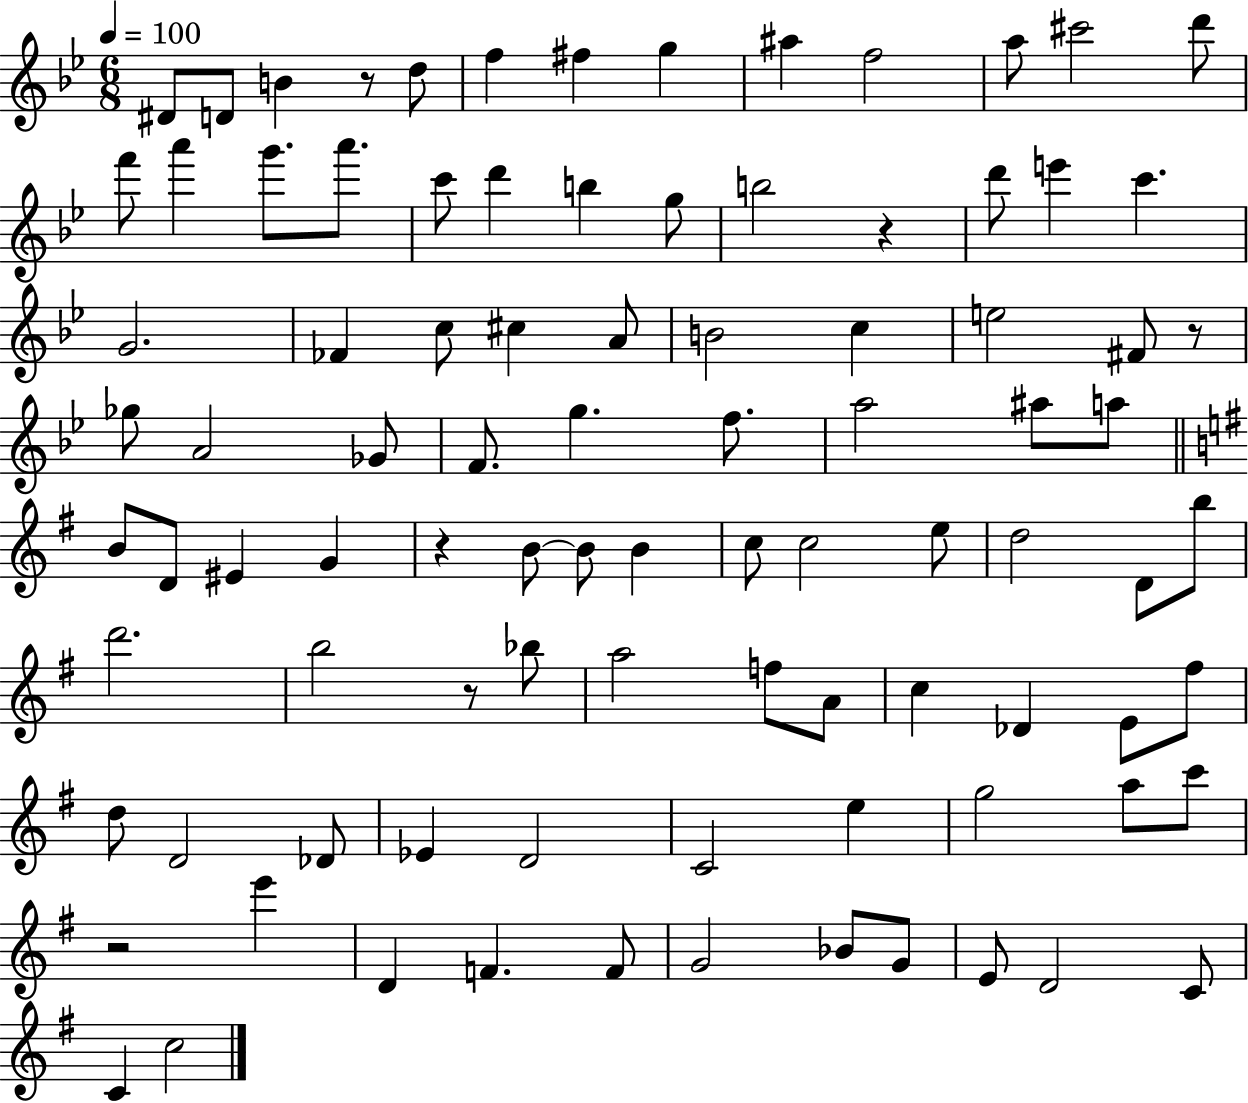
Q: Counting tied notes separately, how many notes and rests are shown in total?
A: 93